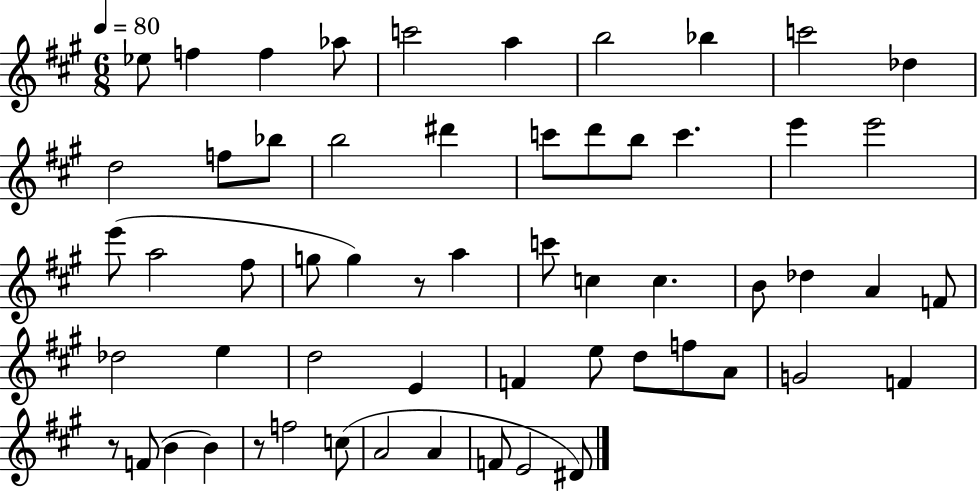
Eb5/e F5/q F5/q Ab5/e C6/h A5/q B5/h Bb5/q C6/h Db5/q D5/h F5/e Bb5/e B5/h D#6/q C6/e D6/e B5/e C6/q. E6/q E6/h E6/e A5/h F#5/e G5/e G5/q R/e A5/q C6/e C5/q C5/q. B4/e Db5/q A4/q F4/e Db5/h E5/q D5/h E4/q F4/q E5/e D5/e F5/e A4/e G4/h F4/q R/e F4/e B4/q B4/q R/e F5/h C5/e A4/h A4/q F4/e E4/h D#4/e